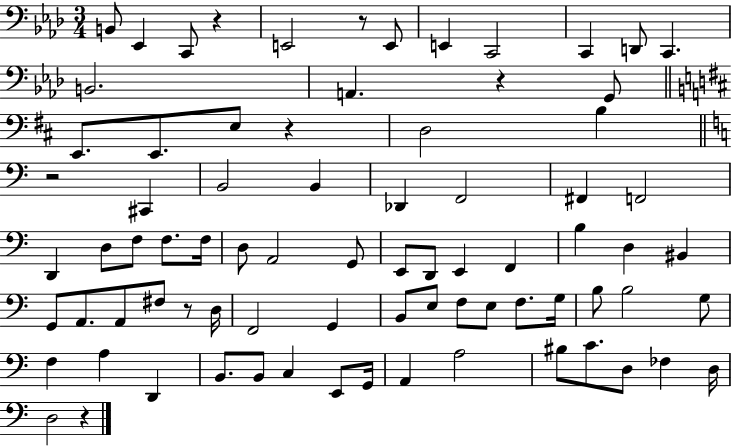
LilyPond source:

{
  \clef bass
  \numericTimeSignature
  \time 3/4
  \key aes \major
  b,8 ees,4 c,8 r4 | e,2 r8 e,8 | e,4 c,2 | c,4 d,8 c,4. | \break b,2. | a,4. r4 g,8 | \bar "||" \break \key b \minor e,8. e,8. e8 r4 | d2 b4 | \bar "||" \break \key a \minor r2 cis,4 | b,2 b,4 | des,4 f,2 | fis,4 f,2 | \break d,4 d8 f8 f8. f16 | d8 a,2 g,8 | e,8 d,8 e,4 f,4 | b4 d4 bis,4 | \break g,8 a,8. a,8 fis8 r8 d16 | f,2 g,4 | b,8 e8 f8 e8 f8. g16 | b8 b2 g8 | \break f4 a4 d,4 | b,8. b,8 c4 e,8 g,16 | a,4 a2 | bis8 c'8. d8 fes4 d16 | \break d2 r4 | \bar "|."
}